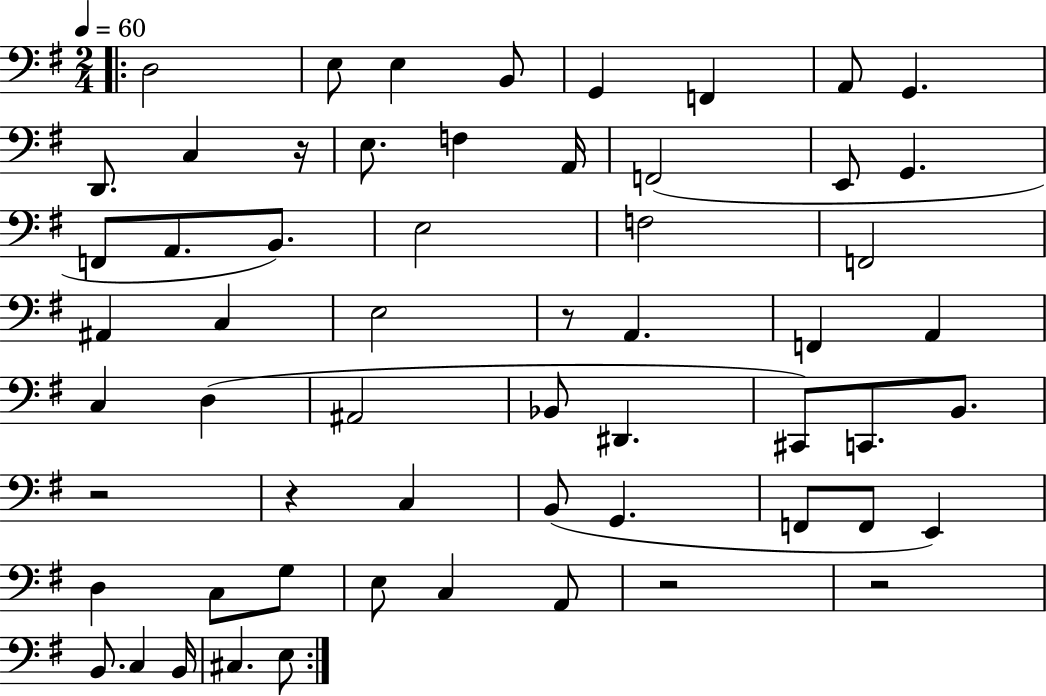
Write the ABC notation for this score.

X:1
T:
M:2/4
L:1/8
Q:1/4=60
K:G clef=bass
|: D,4 | E, E,2 B,, | G,,2 =F,,2 | A,, G,,3 |
D,,3/2 C,2 z/2 | E,3/2 =F,2 A,,/2 | (=F,,4 | E,, G,,3 |
=F,, A,,3/2 B,,3/2) | E,4 | =F,4 | =F,,4 |
^A,,2 C,2 | E,4 | z A,,3 | =F,,2 A,,2 |
C,2 (D,2 | ^A,,4 | _B,, ^D,,3 | ^C,,) =C,,3/2 B,,3/2 |
z4 | z2 C,2 | (B,, G,,3 | =F,, =F,, E,,2) |
D,2 C, G, | E, C,2 A,, | z4 | z4 |
B,,3/2 C,2 B,,/2 | ^C,3 E, :|